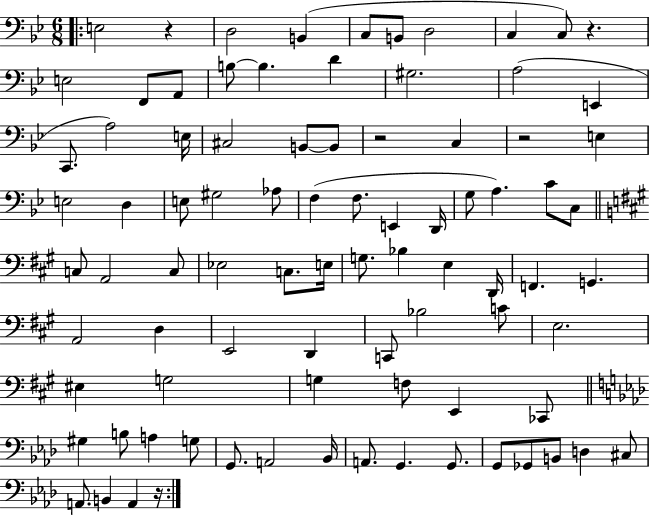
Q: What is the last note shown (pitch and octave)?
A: A2